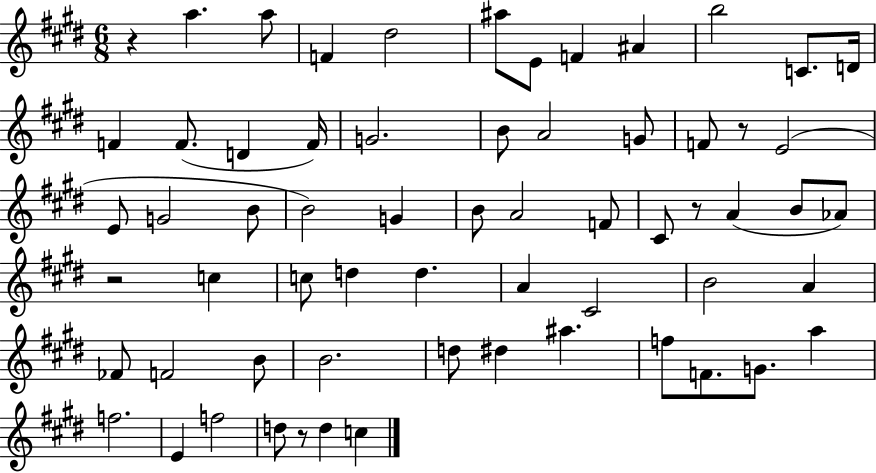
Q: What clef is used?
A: treble